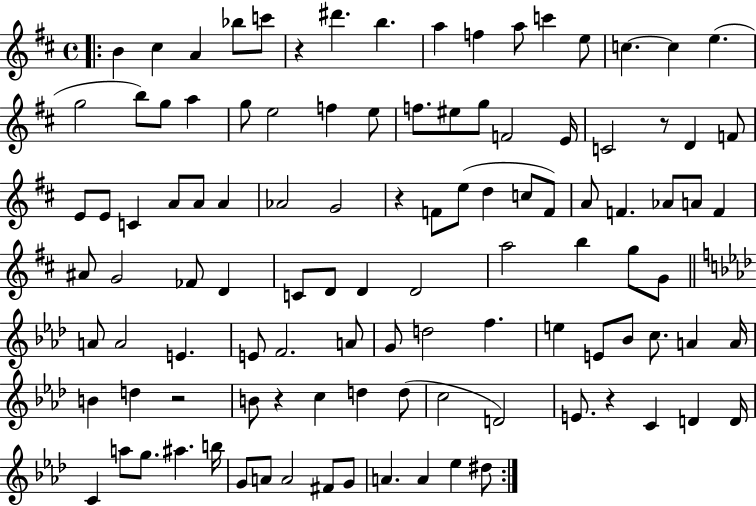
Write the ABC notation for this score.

X:1
T:
M:C
L:1/8
K:D
|: B2 c2 A2 _b =c' | z2 ^d'3 b3 | a2 =f2 a =c'2 e | =c3- =c2 (e3 |
g4 b) g a2 | g e4 =f2 e | =f3/2 ^e g =F4 =E/2 | =C4 z D2 =F |
E E =C2 A A A2 | _A4 G4 | z2 =F (e d2 =c =F) | A =F3 _A =A =F2 |
^A G4 _F D2 | =C D D2 D4 | a4 b2 g G ||
K:Ab
=A =A4 =E3 | =E F6 =A | G =d4 f3 | =e2 =E B c3/2 =A2 =A/2 |
=B2 =d2 z4 | =B z2 c2 =d2 (=d | c4 =D4) | =E3/2 z2 C2 =D2 =D/2 |
C2 =a g3/2 ^a3 =b/2 | G =A =A4 ^F G | =A3 =A2 e2 ^d :|